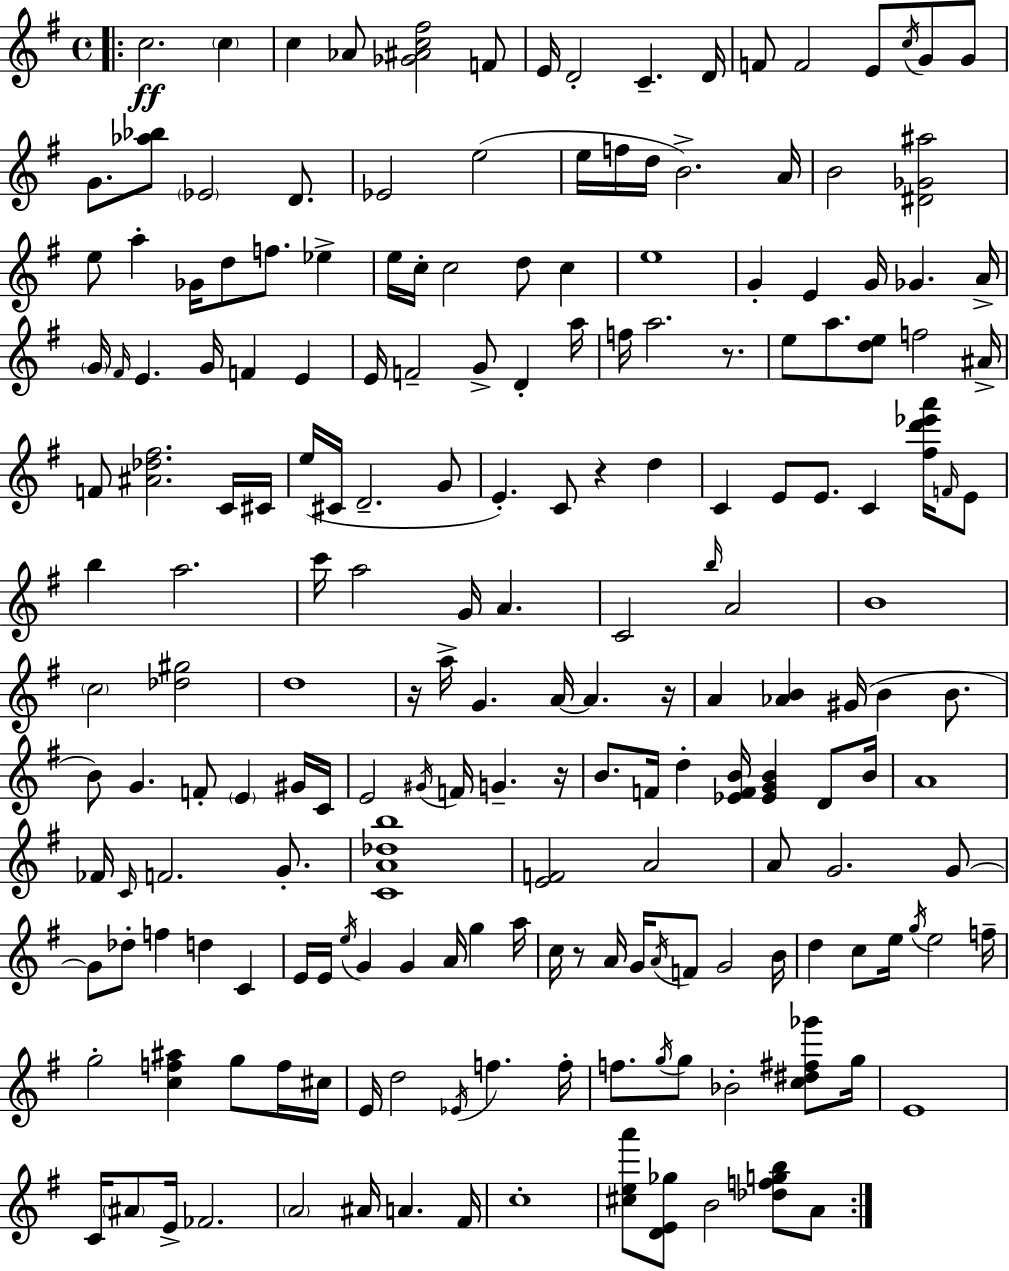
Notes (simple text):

C5/h. C5/q C5/q Ab4/e [Gb4,A#4,C5,F#5]/h F4/e E4/s D4/h C4/q. D4/s F4/e F4/h E4/e {C5/s} G4/e G4/e G4/e. [Ab5,Bb5]/e Eb4/h D4/e. Eb4/h E5/h E5/s F5/s D5/s B4/h. A4/s B4/h [D#4,Gb4,A#5]/h E5/e A5/q Gb4/s D5/e F5/e. Eb5/q E5/s C5/s C5/h D5/e C5/q E5/w G4/q E4/q G4/s Gb4/q. A4/s G4/s {F#4/s} E4/q. G4/s F4/q E4/q E4/s F4/h G4/e D4/q A5/s F5/s A5/h. R/e. E5/e A5/e. [D5,E5]/e F5/h A#4/s F4/e [A#4,Db5,F#5]/h. C4/s C#4/s E5/s C#4/s D4/h. G4/e E4/q. C4/e R/q D5/q C4/q E4/e E4/e. C4/q [F#5,D6,Eb6,A6]/s {F4/s} E4/e B5/q A5/h. C6/s A5/h G4/s A4/q. C4/h {B5/s} A4/h B4/w C5/h [Db5,G#5]/h D5/w R/s A5/s G4/q. A4/s A4/q. R/s A4/q [Ab4,B4]/q G#4/s B4/q B4/e. B4/e G4/q. F4/e E4/q G#4/s C4/s E4/h {G#4/s} F4/s G4/q. R/s B4/e. F4/s D5/q [Eb4,F4,B4]/s [Eb4,G4,B4]/q D4/e B4/s A4/w Fb4/s {C4/s} F4/h. G4/e. [C4,A4,Db5,B5]/w [E4,F4]/h A4/h A4/e G4/h. G4/e G4/e Db5/e F5/q D5/q C4/q E4/s E4/s {E5/s} G4/q G4/q A4/s G5/q A5/s C5/s R/e A4/s G4/s {A4/s} F4/e G4/h B4/s D5/q C5/e E5/s {G5/s} E5/h F5/s G5/h [C5,F5,A#5]/q G5/e F5/s C#5/s E4/s D5/h {Eb4/s} F5/q. F5/s F5/e. {G5/s} G5/e Bb4/h [C5,D#5,F#5,Gb6]/e G5/s E4/w C4/s A#4/e E4/s Fb4/h. A4/h A#4/s A4/q. F#4/s C5/w [C#5,E5,A6]/e [D4,E4,Gb5]/e B4/h [Db5,F5,G5,B5]/e A4/e